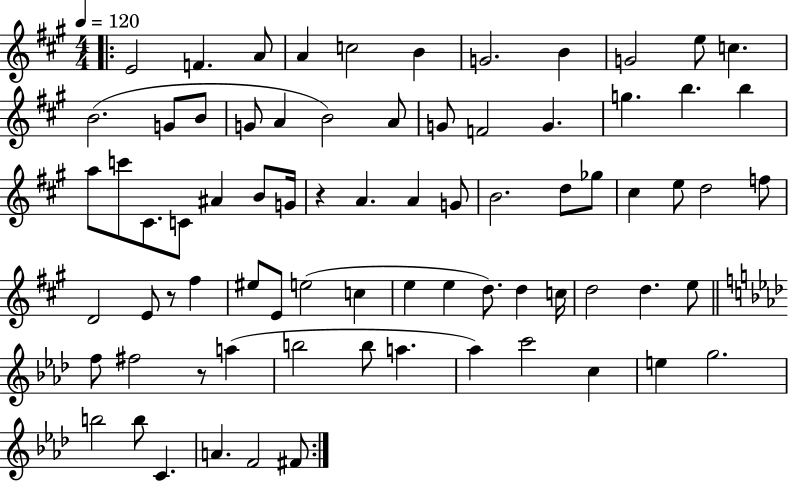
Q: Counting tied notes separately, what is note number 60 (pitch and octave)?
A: B5